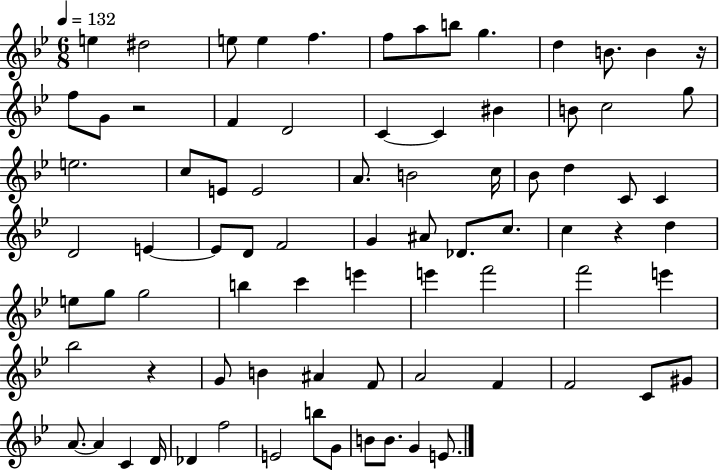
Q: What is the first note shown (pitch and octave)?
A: E5